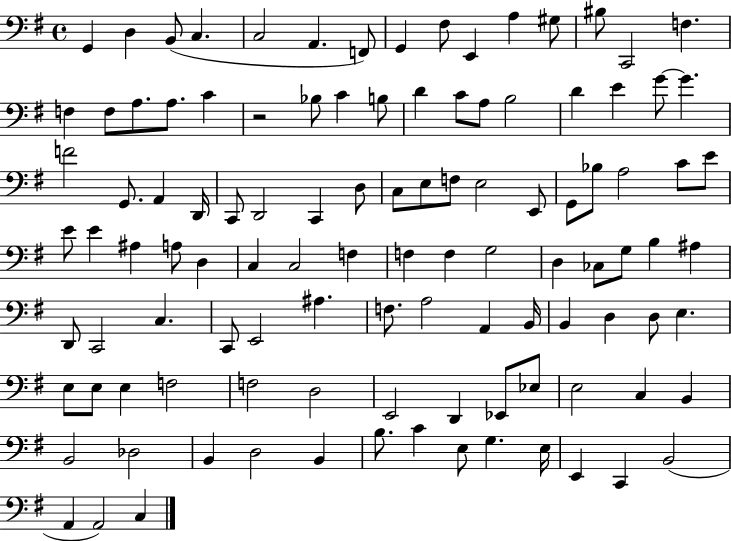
G2/q D3/q B2/e C3/q. C3/h A2/q. F2/e G2/q F#3/e E2/q A3/q G#3/e B#3/e C2/h F3/q. F3/q F3/e A3/e. A3/e. C4/q R/h Bb3/e C4/q B3/e D4/q C4/e A3/e B3/h D4/q E4/q G4/e G4/q. F4/h G2/e. A2/q D2/s C2/e D2/h C2/q D3/e C3/e E3/e F3/e E3/h E2/e G2/e Bb3/e A3/h C4/e E4/e E4/e E4/q A#3/q A3/e D3/q C3/q C3/h F3/q F3/q F3/q G3/h D3/q Cb3/e G3/e B3/q A#3/q D2/e C2/h C3/q. C2/e E2/h A#3/q. F3/e. A3/h A2/q B2/s B2/q D3/q D3/e E3/q. E3/e E3/e E3/q F3/h F3/h D3/h E2/h D2/q Eb2/e Eb3/e E3/h C3/q B2/q B2/h Db3/h B2/q D3/h B2/q B3/e. C4/q E3/e G3/q. E3/s E2/q C2/q B2/h A2/q A2/h C3/q